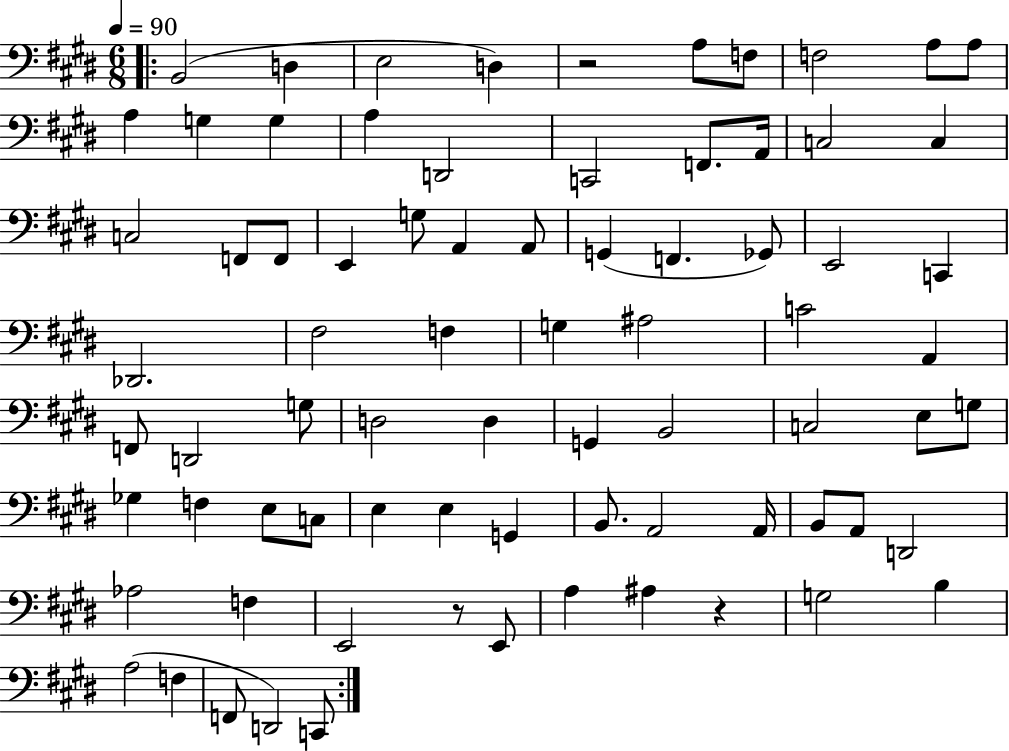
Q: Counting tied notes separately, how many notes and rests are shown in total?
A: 77